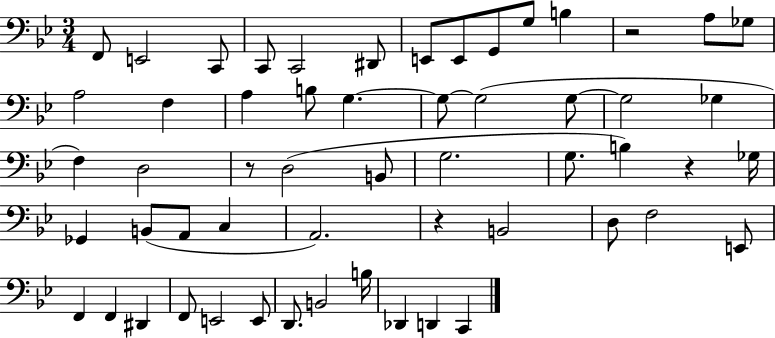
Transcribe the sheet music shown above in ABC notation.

X:1
T:
M:3/4
L:1/8
K:Bb clef=bass
F,, =E,,4 C,, | C,, C,,4 ^D,, | =E,, =E,, G,, G, =B,2 | z4 A, _G, |
A,4 F,2 | A,2 =B, G,3- | G,- (G,4 G,- | G,4 _G,2 |
F,2) D,4 | z (D,4 =B,, | G,6 | G,3/2 =B,2) z2 _G,/2 |
_G,,2 (=B,, A,, C,2 | A,,6) | z2 =B,,4 | D, F,4 =E,, |
F,,2 F,,2 ^D,,2 | F,, =E,,4 =E,, | D,,3/2 =B,,4 =B,/2 | _D,,2 =D,,2 C,,2 |]